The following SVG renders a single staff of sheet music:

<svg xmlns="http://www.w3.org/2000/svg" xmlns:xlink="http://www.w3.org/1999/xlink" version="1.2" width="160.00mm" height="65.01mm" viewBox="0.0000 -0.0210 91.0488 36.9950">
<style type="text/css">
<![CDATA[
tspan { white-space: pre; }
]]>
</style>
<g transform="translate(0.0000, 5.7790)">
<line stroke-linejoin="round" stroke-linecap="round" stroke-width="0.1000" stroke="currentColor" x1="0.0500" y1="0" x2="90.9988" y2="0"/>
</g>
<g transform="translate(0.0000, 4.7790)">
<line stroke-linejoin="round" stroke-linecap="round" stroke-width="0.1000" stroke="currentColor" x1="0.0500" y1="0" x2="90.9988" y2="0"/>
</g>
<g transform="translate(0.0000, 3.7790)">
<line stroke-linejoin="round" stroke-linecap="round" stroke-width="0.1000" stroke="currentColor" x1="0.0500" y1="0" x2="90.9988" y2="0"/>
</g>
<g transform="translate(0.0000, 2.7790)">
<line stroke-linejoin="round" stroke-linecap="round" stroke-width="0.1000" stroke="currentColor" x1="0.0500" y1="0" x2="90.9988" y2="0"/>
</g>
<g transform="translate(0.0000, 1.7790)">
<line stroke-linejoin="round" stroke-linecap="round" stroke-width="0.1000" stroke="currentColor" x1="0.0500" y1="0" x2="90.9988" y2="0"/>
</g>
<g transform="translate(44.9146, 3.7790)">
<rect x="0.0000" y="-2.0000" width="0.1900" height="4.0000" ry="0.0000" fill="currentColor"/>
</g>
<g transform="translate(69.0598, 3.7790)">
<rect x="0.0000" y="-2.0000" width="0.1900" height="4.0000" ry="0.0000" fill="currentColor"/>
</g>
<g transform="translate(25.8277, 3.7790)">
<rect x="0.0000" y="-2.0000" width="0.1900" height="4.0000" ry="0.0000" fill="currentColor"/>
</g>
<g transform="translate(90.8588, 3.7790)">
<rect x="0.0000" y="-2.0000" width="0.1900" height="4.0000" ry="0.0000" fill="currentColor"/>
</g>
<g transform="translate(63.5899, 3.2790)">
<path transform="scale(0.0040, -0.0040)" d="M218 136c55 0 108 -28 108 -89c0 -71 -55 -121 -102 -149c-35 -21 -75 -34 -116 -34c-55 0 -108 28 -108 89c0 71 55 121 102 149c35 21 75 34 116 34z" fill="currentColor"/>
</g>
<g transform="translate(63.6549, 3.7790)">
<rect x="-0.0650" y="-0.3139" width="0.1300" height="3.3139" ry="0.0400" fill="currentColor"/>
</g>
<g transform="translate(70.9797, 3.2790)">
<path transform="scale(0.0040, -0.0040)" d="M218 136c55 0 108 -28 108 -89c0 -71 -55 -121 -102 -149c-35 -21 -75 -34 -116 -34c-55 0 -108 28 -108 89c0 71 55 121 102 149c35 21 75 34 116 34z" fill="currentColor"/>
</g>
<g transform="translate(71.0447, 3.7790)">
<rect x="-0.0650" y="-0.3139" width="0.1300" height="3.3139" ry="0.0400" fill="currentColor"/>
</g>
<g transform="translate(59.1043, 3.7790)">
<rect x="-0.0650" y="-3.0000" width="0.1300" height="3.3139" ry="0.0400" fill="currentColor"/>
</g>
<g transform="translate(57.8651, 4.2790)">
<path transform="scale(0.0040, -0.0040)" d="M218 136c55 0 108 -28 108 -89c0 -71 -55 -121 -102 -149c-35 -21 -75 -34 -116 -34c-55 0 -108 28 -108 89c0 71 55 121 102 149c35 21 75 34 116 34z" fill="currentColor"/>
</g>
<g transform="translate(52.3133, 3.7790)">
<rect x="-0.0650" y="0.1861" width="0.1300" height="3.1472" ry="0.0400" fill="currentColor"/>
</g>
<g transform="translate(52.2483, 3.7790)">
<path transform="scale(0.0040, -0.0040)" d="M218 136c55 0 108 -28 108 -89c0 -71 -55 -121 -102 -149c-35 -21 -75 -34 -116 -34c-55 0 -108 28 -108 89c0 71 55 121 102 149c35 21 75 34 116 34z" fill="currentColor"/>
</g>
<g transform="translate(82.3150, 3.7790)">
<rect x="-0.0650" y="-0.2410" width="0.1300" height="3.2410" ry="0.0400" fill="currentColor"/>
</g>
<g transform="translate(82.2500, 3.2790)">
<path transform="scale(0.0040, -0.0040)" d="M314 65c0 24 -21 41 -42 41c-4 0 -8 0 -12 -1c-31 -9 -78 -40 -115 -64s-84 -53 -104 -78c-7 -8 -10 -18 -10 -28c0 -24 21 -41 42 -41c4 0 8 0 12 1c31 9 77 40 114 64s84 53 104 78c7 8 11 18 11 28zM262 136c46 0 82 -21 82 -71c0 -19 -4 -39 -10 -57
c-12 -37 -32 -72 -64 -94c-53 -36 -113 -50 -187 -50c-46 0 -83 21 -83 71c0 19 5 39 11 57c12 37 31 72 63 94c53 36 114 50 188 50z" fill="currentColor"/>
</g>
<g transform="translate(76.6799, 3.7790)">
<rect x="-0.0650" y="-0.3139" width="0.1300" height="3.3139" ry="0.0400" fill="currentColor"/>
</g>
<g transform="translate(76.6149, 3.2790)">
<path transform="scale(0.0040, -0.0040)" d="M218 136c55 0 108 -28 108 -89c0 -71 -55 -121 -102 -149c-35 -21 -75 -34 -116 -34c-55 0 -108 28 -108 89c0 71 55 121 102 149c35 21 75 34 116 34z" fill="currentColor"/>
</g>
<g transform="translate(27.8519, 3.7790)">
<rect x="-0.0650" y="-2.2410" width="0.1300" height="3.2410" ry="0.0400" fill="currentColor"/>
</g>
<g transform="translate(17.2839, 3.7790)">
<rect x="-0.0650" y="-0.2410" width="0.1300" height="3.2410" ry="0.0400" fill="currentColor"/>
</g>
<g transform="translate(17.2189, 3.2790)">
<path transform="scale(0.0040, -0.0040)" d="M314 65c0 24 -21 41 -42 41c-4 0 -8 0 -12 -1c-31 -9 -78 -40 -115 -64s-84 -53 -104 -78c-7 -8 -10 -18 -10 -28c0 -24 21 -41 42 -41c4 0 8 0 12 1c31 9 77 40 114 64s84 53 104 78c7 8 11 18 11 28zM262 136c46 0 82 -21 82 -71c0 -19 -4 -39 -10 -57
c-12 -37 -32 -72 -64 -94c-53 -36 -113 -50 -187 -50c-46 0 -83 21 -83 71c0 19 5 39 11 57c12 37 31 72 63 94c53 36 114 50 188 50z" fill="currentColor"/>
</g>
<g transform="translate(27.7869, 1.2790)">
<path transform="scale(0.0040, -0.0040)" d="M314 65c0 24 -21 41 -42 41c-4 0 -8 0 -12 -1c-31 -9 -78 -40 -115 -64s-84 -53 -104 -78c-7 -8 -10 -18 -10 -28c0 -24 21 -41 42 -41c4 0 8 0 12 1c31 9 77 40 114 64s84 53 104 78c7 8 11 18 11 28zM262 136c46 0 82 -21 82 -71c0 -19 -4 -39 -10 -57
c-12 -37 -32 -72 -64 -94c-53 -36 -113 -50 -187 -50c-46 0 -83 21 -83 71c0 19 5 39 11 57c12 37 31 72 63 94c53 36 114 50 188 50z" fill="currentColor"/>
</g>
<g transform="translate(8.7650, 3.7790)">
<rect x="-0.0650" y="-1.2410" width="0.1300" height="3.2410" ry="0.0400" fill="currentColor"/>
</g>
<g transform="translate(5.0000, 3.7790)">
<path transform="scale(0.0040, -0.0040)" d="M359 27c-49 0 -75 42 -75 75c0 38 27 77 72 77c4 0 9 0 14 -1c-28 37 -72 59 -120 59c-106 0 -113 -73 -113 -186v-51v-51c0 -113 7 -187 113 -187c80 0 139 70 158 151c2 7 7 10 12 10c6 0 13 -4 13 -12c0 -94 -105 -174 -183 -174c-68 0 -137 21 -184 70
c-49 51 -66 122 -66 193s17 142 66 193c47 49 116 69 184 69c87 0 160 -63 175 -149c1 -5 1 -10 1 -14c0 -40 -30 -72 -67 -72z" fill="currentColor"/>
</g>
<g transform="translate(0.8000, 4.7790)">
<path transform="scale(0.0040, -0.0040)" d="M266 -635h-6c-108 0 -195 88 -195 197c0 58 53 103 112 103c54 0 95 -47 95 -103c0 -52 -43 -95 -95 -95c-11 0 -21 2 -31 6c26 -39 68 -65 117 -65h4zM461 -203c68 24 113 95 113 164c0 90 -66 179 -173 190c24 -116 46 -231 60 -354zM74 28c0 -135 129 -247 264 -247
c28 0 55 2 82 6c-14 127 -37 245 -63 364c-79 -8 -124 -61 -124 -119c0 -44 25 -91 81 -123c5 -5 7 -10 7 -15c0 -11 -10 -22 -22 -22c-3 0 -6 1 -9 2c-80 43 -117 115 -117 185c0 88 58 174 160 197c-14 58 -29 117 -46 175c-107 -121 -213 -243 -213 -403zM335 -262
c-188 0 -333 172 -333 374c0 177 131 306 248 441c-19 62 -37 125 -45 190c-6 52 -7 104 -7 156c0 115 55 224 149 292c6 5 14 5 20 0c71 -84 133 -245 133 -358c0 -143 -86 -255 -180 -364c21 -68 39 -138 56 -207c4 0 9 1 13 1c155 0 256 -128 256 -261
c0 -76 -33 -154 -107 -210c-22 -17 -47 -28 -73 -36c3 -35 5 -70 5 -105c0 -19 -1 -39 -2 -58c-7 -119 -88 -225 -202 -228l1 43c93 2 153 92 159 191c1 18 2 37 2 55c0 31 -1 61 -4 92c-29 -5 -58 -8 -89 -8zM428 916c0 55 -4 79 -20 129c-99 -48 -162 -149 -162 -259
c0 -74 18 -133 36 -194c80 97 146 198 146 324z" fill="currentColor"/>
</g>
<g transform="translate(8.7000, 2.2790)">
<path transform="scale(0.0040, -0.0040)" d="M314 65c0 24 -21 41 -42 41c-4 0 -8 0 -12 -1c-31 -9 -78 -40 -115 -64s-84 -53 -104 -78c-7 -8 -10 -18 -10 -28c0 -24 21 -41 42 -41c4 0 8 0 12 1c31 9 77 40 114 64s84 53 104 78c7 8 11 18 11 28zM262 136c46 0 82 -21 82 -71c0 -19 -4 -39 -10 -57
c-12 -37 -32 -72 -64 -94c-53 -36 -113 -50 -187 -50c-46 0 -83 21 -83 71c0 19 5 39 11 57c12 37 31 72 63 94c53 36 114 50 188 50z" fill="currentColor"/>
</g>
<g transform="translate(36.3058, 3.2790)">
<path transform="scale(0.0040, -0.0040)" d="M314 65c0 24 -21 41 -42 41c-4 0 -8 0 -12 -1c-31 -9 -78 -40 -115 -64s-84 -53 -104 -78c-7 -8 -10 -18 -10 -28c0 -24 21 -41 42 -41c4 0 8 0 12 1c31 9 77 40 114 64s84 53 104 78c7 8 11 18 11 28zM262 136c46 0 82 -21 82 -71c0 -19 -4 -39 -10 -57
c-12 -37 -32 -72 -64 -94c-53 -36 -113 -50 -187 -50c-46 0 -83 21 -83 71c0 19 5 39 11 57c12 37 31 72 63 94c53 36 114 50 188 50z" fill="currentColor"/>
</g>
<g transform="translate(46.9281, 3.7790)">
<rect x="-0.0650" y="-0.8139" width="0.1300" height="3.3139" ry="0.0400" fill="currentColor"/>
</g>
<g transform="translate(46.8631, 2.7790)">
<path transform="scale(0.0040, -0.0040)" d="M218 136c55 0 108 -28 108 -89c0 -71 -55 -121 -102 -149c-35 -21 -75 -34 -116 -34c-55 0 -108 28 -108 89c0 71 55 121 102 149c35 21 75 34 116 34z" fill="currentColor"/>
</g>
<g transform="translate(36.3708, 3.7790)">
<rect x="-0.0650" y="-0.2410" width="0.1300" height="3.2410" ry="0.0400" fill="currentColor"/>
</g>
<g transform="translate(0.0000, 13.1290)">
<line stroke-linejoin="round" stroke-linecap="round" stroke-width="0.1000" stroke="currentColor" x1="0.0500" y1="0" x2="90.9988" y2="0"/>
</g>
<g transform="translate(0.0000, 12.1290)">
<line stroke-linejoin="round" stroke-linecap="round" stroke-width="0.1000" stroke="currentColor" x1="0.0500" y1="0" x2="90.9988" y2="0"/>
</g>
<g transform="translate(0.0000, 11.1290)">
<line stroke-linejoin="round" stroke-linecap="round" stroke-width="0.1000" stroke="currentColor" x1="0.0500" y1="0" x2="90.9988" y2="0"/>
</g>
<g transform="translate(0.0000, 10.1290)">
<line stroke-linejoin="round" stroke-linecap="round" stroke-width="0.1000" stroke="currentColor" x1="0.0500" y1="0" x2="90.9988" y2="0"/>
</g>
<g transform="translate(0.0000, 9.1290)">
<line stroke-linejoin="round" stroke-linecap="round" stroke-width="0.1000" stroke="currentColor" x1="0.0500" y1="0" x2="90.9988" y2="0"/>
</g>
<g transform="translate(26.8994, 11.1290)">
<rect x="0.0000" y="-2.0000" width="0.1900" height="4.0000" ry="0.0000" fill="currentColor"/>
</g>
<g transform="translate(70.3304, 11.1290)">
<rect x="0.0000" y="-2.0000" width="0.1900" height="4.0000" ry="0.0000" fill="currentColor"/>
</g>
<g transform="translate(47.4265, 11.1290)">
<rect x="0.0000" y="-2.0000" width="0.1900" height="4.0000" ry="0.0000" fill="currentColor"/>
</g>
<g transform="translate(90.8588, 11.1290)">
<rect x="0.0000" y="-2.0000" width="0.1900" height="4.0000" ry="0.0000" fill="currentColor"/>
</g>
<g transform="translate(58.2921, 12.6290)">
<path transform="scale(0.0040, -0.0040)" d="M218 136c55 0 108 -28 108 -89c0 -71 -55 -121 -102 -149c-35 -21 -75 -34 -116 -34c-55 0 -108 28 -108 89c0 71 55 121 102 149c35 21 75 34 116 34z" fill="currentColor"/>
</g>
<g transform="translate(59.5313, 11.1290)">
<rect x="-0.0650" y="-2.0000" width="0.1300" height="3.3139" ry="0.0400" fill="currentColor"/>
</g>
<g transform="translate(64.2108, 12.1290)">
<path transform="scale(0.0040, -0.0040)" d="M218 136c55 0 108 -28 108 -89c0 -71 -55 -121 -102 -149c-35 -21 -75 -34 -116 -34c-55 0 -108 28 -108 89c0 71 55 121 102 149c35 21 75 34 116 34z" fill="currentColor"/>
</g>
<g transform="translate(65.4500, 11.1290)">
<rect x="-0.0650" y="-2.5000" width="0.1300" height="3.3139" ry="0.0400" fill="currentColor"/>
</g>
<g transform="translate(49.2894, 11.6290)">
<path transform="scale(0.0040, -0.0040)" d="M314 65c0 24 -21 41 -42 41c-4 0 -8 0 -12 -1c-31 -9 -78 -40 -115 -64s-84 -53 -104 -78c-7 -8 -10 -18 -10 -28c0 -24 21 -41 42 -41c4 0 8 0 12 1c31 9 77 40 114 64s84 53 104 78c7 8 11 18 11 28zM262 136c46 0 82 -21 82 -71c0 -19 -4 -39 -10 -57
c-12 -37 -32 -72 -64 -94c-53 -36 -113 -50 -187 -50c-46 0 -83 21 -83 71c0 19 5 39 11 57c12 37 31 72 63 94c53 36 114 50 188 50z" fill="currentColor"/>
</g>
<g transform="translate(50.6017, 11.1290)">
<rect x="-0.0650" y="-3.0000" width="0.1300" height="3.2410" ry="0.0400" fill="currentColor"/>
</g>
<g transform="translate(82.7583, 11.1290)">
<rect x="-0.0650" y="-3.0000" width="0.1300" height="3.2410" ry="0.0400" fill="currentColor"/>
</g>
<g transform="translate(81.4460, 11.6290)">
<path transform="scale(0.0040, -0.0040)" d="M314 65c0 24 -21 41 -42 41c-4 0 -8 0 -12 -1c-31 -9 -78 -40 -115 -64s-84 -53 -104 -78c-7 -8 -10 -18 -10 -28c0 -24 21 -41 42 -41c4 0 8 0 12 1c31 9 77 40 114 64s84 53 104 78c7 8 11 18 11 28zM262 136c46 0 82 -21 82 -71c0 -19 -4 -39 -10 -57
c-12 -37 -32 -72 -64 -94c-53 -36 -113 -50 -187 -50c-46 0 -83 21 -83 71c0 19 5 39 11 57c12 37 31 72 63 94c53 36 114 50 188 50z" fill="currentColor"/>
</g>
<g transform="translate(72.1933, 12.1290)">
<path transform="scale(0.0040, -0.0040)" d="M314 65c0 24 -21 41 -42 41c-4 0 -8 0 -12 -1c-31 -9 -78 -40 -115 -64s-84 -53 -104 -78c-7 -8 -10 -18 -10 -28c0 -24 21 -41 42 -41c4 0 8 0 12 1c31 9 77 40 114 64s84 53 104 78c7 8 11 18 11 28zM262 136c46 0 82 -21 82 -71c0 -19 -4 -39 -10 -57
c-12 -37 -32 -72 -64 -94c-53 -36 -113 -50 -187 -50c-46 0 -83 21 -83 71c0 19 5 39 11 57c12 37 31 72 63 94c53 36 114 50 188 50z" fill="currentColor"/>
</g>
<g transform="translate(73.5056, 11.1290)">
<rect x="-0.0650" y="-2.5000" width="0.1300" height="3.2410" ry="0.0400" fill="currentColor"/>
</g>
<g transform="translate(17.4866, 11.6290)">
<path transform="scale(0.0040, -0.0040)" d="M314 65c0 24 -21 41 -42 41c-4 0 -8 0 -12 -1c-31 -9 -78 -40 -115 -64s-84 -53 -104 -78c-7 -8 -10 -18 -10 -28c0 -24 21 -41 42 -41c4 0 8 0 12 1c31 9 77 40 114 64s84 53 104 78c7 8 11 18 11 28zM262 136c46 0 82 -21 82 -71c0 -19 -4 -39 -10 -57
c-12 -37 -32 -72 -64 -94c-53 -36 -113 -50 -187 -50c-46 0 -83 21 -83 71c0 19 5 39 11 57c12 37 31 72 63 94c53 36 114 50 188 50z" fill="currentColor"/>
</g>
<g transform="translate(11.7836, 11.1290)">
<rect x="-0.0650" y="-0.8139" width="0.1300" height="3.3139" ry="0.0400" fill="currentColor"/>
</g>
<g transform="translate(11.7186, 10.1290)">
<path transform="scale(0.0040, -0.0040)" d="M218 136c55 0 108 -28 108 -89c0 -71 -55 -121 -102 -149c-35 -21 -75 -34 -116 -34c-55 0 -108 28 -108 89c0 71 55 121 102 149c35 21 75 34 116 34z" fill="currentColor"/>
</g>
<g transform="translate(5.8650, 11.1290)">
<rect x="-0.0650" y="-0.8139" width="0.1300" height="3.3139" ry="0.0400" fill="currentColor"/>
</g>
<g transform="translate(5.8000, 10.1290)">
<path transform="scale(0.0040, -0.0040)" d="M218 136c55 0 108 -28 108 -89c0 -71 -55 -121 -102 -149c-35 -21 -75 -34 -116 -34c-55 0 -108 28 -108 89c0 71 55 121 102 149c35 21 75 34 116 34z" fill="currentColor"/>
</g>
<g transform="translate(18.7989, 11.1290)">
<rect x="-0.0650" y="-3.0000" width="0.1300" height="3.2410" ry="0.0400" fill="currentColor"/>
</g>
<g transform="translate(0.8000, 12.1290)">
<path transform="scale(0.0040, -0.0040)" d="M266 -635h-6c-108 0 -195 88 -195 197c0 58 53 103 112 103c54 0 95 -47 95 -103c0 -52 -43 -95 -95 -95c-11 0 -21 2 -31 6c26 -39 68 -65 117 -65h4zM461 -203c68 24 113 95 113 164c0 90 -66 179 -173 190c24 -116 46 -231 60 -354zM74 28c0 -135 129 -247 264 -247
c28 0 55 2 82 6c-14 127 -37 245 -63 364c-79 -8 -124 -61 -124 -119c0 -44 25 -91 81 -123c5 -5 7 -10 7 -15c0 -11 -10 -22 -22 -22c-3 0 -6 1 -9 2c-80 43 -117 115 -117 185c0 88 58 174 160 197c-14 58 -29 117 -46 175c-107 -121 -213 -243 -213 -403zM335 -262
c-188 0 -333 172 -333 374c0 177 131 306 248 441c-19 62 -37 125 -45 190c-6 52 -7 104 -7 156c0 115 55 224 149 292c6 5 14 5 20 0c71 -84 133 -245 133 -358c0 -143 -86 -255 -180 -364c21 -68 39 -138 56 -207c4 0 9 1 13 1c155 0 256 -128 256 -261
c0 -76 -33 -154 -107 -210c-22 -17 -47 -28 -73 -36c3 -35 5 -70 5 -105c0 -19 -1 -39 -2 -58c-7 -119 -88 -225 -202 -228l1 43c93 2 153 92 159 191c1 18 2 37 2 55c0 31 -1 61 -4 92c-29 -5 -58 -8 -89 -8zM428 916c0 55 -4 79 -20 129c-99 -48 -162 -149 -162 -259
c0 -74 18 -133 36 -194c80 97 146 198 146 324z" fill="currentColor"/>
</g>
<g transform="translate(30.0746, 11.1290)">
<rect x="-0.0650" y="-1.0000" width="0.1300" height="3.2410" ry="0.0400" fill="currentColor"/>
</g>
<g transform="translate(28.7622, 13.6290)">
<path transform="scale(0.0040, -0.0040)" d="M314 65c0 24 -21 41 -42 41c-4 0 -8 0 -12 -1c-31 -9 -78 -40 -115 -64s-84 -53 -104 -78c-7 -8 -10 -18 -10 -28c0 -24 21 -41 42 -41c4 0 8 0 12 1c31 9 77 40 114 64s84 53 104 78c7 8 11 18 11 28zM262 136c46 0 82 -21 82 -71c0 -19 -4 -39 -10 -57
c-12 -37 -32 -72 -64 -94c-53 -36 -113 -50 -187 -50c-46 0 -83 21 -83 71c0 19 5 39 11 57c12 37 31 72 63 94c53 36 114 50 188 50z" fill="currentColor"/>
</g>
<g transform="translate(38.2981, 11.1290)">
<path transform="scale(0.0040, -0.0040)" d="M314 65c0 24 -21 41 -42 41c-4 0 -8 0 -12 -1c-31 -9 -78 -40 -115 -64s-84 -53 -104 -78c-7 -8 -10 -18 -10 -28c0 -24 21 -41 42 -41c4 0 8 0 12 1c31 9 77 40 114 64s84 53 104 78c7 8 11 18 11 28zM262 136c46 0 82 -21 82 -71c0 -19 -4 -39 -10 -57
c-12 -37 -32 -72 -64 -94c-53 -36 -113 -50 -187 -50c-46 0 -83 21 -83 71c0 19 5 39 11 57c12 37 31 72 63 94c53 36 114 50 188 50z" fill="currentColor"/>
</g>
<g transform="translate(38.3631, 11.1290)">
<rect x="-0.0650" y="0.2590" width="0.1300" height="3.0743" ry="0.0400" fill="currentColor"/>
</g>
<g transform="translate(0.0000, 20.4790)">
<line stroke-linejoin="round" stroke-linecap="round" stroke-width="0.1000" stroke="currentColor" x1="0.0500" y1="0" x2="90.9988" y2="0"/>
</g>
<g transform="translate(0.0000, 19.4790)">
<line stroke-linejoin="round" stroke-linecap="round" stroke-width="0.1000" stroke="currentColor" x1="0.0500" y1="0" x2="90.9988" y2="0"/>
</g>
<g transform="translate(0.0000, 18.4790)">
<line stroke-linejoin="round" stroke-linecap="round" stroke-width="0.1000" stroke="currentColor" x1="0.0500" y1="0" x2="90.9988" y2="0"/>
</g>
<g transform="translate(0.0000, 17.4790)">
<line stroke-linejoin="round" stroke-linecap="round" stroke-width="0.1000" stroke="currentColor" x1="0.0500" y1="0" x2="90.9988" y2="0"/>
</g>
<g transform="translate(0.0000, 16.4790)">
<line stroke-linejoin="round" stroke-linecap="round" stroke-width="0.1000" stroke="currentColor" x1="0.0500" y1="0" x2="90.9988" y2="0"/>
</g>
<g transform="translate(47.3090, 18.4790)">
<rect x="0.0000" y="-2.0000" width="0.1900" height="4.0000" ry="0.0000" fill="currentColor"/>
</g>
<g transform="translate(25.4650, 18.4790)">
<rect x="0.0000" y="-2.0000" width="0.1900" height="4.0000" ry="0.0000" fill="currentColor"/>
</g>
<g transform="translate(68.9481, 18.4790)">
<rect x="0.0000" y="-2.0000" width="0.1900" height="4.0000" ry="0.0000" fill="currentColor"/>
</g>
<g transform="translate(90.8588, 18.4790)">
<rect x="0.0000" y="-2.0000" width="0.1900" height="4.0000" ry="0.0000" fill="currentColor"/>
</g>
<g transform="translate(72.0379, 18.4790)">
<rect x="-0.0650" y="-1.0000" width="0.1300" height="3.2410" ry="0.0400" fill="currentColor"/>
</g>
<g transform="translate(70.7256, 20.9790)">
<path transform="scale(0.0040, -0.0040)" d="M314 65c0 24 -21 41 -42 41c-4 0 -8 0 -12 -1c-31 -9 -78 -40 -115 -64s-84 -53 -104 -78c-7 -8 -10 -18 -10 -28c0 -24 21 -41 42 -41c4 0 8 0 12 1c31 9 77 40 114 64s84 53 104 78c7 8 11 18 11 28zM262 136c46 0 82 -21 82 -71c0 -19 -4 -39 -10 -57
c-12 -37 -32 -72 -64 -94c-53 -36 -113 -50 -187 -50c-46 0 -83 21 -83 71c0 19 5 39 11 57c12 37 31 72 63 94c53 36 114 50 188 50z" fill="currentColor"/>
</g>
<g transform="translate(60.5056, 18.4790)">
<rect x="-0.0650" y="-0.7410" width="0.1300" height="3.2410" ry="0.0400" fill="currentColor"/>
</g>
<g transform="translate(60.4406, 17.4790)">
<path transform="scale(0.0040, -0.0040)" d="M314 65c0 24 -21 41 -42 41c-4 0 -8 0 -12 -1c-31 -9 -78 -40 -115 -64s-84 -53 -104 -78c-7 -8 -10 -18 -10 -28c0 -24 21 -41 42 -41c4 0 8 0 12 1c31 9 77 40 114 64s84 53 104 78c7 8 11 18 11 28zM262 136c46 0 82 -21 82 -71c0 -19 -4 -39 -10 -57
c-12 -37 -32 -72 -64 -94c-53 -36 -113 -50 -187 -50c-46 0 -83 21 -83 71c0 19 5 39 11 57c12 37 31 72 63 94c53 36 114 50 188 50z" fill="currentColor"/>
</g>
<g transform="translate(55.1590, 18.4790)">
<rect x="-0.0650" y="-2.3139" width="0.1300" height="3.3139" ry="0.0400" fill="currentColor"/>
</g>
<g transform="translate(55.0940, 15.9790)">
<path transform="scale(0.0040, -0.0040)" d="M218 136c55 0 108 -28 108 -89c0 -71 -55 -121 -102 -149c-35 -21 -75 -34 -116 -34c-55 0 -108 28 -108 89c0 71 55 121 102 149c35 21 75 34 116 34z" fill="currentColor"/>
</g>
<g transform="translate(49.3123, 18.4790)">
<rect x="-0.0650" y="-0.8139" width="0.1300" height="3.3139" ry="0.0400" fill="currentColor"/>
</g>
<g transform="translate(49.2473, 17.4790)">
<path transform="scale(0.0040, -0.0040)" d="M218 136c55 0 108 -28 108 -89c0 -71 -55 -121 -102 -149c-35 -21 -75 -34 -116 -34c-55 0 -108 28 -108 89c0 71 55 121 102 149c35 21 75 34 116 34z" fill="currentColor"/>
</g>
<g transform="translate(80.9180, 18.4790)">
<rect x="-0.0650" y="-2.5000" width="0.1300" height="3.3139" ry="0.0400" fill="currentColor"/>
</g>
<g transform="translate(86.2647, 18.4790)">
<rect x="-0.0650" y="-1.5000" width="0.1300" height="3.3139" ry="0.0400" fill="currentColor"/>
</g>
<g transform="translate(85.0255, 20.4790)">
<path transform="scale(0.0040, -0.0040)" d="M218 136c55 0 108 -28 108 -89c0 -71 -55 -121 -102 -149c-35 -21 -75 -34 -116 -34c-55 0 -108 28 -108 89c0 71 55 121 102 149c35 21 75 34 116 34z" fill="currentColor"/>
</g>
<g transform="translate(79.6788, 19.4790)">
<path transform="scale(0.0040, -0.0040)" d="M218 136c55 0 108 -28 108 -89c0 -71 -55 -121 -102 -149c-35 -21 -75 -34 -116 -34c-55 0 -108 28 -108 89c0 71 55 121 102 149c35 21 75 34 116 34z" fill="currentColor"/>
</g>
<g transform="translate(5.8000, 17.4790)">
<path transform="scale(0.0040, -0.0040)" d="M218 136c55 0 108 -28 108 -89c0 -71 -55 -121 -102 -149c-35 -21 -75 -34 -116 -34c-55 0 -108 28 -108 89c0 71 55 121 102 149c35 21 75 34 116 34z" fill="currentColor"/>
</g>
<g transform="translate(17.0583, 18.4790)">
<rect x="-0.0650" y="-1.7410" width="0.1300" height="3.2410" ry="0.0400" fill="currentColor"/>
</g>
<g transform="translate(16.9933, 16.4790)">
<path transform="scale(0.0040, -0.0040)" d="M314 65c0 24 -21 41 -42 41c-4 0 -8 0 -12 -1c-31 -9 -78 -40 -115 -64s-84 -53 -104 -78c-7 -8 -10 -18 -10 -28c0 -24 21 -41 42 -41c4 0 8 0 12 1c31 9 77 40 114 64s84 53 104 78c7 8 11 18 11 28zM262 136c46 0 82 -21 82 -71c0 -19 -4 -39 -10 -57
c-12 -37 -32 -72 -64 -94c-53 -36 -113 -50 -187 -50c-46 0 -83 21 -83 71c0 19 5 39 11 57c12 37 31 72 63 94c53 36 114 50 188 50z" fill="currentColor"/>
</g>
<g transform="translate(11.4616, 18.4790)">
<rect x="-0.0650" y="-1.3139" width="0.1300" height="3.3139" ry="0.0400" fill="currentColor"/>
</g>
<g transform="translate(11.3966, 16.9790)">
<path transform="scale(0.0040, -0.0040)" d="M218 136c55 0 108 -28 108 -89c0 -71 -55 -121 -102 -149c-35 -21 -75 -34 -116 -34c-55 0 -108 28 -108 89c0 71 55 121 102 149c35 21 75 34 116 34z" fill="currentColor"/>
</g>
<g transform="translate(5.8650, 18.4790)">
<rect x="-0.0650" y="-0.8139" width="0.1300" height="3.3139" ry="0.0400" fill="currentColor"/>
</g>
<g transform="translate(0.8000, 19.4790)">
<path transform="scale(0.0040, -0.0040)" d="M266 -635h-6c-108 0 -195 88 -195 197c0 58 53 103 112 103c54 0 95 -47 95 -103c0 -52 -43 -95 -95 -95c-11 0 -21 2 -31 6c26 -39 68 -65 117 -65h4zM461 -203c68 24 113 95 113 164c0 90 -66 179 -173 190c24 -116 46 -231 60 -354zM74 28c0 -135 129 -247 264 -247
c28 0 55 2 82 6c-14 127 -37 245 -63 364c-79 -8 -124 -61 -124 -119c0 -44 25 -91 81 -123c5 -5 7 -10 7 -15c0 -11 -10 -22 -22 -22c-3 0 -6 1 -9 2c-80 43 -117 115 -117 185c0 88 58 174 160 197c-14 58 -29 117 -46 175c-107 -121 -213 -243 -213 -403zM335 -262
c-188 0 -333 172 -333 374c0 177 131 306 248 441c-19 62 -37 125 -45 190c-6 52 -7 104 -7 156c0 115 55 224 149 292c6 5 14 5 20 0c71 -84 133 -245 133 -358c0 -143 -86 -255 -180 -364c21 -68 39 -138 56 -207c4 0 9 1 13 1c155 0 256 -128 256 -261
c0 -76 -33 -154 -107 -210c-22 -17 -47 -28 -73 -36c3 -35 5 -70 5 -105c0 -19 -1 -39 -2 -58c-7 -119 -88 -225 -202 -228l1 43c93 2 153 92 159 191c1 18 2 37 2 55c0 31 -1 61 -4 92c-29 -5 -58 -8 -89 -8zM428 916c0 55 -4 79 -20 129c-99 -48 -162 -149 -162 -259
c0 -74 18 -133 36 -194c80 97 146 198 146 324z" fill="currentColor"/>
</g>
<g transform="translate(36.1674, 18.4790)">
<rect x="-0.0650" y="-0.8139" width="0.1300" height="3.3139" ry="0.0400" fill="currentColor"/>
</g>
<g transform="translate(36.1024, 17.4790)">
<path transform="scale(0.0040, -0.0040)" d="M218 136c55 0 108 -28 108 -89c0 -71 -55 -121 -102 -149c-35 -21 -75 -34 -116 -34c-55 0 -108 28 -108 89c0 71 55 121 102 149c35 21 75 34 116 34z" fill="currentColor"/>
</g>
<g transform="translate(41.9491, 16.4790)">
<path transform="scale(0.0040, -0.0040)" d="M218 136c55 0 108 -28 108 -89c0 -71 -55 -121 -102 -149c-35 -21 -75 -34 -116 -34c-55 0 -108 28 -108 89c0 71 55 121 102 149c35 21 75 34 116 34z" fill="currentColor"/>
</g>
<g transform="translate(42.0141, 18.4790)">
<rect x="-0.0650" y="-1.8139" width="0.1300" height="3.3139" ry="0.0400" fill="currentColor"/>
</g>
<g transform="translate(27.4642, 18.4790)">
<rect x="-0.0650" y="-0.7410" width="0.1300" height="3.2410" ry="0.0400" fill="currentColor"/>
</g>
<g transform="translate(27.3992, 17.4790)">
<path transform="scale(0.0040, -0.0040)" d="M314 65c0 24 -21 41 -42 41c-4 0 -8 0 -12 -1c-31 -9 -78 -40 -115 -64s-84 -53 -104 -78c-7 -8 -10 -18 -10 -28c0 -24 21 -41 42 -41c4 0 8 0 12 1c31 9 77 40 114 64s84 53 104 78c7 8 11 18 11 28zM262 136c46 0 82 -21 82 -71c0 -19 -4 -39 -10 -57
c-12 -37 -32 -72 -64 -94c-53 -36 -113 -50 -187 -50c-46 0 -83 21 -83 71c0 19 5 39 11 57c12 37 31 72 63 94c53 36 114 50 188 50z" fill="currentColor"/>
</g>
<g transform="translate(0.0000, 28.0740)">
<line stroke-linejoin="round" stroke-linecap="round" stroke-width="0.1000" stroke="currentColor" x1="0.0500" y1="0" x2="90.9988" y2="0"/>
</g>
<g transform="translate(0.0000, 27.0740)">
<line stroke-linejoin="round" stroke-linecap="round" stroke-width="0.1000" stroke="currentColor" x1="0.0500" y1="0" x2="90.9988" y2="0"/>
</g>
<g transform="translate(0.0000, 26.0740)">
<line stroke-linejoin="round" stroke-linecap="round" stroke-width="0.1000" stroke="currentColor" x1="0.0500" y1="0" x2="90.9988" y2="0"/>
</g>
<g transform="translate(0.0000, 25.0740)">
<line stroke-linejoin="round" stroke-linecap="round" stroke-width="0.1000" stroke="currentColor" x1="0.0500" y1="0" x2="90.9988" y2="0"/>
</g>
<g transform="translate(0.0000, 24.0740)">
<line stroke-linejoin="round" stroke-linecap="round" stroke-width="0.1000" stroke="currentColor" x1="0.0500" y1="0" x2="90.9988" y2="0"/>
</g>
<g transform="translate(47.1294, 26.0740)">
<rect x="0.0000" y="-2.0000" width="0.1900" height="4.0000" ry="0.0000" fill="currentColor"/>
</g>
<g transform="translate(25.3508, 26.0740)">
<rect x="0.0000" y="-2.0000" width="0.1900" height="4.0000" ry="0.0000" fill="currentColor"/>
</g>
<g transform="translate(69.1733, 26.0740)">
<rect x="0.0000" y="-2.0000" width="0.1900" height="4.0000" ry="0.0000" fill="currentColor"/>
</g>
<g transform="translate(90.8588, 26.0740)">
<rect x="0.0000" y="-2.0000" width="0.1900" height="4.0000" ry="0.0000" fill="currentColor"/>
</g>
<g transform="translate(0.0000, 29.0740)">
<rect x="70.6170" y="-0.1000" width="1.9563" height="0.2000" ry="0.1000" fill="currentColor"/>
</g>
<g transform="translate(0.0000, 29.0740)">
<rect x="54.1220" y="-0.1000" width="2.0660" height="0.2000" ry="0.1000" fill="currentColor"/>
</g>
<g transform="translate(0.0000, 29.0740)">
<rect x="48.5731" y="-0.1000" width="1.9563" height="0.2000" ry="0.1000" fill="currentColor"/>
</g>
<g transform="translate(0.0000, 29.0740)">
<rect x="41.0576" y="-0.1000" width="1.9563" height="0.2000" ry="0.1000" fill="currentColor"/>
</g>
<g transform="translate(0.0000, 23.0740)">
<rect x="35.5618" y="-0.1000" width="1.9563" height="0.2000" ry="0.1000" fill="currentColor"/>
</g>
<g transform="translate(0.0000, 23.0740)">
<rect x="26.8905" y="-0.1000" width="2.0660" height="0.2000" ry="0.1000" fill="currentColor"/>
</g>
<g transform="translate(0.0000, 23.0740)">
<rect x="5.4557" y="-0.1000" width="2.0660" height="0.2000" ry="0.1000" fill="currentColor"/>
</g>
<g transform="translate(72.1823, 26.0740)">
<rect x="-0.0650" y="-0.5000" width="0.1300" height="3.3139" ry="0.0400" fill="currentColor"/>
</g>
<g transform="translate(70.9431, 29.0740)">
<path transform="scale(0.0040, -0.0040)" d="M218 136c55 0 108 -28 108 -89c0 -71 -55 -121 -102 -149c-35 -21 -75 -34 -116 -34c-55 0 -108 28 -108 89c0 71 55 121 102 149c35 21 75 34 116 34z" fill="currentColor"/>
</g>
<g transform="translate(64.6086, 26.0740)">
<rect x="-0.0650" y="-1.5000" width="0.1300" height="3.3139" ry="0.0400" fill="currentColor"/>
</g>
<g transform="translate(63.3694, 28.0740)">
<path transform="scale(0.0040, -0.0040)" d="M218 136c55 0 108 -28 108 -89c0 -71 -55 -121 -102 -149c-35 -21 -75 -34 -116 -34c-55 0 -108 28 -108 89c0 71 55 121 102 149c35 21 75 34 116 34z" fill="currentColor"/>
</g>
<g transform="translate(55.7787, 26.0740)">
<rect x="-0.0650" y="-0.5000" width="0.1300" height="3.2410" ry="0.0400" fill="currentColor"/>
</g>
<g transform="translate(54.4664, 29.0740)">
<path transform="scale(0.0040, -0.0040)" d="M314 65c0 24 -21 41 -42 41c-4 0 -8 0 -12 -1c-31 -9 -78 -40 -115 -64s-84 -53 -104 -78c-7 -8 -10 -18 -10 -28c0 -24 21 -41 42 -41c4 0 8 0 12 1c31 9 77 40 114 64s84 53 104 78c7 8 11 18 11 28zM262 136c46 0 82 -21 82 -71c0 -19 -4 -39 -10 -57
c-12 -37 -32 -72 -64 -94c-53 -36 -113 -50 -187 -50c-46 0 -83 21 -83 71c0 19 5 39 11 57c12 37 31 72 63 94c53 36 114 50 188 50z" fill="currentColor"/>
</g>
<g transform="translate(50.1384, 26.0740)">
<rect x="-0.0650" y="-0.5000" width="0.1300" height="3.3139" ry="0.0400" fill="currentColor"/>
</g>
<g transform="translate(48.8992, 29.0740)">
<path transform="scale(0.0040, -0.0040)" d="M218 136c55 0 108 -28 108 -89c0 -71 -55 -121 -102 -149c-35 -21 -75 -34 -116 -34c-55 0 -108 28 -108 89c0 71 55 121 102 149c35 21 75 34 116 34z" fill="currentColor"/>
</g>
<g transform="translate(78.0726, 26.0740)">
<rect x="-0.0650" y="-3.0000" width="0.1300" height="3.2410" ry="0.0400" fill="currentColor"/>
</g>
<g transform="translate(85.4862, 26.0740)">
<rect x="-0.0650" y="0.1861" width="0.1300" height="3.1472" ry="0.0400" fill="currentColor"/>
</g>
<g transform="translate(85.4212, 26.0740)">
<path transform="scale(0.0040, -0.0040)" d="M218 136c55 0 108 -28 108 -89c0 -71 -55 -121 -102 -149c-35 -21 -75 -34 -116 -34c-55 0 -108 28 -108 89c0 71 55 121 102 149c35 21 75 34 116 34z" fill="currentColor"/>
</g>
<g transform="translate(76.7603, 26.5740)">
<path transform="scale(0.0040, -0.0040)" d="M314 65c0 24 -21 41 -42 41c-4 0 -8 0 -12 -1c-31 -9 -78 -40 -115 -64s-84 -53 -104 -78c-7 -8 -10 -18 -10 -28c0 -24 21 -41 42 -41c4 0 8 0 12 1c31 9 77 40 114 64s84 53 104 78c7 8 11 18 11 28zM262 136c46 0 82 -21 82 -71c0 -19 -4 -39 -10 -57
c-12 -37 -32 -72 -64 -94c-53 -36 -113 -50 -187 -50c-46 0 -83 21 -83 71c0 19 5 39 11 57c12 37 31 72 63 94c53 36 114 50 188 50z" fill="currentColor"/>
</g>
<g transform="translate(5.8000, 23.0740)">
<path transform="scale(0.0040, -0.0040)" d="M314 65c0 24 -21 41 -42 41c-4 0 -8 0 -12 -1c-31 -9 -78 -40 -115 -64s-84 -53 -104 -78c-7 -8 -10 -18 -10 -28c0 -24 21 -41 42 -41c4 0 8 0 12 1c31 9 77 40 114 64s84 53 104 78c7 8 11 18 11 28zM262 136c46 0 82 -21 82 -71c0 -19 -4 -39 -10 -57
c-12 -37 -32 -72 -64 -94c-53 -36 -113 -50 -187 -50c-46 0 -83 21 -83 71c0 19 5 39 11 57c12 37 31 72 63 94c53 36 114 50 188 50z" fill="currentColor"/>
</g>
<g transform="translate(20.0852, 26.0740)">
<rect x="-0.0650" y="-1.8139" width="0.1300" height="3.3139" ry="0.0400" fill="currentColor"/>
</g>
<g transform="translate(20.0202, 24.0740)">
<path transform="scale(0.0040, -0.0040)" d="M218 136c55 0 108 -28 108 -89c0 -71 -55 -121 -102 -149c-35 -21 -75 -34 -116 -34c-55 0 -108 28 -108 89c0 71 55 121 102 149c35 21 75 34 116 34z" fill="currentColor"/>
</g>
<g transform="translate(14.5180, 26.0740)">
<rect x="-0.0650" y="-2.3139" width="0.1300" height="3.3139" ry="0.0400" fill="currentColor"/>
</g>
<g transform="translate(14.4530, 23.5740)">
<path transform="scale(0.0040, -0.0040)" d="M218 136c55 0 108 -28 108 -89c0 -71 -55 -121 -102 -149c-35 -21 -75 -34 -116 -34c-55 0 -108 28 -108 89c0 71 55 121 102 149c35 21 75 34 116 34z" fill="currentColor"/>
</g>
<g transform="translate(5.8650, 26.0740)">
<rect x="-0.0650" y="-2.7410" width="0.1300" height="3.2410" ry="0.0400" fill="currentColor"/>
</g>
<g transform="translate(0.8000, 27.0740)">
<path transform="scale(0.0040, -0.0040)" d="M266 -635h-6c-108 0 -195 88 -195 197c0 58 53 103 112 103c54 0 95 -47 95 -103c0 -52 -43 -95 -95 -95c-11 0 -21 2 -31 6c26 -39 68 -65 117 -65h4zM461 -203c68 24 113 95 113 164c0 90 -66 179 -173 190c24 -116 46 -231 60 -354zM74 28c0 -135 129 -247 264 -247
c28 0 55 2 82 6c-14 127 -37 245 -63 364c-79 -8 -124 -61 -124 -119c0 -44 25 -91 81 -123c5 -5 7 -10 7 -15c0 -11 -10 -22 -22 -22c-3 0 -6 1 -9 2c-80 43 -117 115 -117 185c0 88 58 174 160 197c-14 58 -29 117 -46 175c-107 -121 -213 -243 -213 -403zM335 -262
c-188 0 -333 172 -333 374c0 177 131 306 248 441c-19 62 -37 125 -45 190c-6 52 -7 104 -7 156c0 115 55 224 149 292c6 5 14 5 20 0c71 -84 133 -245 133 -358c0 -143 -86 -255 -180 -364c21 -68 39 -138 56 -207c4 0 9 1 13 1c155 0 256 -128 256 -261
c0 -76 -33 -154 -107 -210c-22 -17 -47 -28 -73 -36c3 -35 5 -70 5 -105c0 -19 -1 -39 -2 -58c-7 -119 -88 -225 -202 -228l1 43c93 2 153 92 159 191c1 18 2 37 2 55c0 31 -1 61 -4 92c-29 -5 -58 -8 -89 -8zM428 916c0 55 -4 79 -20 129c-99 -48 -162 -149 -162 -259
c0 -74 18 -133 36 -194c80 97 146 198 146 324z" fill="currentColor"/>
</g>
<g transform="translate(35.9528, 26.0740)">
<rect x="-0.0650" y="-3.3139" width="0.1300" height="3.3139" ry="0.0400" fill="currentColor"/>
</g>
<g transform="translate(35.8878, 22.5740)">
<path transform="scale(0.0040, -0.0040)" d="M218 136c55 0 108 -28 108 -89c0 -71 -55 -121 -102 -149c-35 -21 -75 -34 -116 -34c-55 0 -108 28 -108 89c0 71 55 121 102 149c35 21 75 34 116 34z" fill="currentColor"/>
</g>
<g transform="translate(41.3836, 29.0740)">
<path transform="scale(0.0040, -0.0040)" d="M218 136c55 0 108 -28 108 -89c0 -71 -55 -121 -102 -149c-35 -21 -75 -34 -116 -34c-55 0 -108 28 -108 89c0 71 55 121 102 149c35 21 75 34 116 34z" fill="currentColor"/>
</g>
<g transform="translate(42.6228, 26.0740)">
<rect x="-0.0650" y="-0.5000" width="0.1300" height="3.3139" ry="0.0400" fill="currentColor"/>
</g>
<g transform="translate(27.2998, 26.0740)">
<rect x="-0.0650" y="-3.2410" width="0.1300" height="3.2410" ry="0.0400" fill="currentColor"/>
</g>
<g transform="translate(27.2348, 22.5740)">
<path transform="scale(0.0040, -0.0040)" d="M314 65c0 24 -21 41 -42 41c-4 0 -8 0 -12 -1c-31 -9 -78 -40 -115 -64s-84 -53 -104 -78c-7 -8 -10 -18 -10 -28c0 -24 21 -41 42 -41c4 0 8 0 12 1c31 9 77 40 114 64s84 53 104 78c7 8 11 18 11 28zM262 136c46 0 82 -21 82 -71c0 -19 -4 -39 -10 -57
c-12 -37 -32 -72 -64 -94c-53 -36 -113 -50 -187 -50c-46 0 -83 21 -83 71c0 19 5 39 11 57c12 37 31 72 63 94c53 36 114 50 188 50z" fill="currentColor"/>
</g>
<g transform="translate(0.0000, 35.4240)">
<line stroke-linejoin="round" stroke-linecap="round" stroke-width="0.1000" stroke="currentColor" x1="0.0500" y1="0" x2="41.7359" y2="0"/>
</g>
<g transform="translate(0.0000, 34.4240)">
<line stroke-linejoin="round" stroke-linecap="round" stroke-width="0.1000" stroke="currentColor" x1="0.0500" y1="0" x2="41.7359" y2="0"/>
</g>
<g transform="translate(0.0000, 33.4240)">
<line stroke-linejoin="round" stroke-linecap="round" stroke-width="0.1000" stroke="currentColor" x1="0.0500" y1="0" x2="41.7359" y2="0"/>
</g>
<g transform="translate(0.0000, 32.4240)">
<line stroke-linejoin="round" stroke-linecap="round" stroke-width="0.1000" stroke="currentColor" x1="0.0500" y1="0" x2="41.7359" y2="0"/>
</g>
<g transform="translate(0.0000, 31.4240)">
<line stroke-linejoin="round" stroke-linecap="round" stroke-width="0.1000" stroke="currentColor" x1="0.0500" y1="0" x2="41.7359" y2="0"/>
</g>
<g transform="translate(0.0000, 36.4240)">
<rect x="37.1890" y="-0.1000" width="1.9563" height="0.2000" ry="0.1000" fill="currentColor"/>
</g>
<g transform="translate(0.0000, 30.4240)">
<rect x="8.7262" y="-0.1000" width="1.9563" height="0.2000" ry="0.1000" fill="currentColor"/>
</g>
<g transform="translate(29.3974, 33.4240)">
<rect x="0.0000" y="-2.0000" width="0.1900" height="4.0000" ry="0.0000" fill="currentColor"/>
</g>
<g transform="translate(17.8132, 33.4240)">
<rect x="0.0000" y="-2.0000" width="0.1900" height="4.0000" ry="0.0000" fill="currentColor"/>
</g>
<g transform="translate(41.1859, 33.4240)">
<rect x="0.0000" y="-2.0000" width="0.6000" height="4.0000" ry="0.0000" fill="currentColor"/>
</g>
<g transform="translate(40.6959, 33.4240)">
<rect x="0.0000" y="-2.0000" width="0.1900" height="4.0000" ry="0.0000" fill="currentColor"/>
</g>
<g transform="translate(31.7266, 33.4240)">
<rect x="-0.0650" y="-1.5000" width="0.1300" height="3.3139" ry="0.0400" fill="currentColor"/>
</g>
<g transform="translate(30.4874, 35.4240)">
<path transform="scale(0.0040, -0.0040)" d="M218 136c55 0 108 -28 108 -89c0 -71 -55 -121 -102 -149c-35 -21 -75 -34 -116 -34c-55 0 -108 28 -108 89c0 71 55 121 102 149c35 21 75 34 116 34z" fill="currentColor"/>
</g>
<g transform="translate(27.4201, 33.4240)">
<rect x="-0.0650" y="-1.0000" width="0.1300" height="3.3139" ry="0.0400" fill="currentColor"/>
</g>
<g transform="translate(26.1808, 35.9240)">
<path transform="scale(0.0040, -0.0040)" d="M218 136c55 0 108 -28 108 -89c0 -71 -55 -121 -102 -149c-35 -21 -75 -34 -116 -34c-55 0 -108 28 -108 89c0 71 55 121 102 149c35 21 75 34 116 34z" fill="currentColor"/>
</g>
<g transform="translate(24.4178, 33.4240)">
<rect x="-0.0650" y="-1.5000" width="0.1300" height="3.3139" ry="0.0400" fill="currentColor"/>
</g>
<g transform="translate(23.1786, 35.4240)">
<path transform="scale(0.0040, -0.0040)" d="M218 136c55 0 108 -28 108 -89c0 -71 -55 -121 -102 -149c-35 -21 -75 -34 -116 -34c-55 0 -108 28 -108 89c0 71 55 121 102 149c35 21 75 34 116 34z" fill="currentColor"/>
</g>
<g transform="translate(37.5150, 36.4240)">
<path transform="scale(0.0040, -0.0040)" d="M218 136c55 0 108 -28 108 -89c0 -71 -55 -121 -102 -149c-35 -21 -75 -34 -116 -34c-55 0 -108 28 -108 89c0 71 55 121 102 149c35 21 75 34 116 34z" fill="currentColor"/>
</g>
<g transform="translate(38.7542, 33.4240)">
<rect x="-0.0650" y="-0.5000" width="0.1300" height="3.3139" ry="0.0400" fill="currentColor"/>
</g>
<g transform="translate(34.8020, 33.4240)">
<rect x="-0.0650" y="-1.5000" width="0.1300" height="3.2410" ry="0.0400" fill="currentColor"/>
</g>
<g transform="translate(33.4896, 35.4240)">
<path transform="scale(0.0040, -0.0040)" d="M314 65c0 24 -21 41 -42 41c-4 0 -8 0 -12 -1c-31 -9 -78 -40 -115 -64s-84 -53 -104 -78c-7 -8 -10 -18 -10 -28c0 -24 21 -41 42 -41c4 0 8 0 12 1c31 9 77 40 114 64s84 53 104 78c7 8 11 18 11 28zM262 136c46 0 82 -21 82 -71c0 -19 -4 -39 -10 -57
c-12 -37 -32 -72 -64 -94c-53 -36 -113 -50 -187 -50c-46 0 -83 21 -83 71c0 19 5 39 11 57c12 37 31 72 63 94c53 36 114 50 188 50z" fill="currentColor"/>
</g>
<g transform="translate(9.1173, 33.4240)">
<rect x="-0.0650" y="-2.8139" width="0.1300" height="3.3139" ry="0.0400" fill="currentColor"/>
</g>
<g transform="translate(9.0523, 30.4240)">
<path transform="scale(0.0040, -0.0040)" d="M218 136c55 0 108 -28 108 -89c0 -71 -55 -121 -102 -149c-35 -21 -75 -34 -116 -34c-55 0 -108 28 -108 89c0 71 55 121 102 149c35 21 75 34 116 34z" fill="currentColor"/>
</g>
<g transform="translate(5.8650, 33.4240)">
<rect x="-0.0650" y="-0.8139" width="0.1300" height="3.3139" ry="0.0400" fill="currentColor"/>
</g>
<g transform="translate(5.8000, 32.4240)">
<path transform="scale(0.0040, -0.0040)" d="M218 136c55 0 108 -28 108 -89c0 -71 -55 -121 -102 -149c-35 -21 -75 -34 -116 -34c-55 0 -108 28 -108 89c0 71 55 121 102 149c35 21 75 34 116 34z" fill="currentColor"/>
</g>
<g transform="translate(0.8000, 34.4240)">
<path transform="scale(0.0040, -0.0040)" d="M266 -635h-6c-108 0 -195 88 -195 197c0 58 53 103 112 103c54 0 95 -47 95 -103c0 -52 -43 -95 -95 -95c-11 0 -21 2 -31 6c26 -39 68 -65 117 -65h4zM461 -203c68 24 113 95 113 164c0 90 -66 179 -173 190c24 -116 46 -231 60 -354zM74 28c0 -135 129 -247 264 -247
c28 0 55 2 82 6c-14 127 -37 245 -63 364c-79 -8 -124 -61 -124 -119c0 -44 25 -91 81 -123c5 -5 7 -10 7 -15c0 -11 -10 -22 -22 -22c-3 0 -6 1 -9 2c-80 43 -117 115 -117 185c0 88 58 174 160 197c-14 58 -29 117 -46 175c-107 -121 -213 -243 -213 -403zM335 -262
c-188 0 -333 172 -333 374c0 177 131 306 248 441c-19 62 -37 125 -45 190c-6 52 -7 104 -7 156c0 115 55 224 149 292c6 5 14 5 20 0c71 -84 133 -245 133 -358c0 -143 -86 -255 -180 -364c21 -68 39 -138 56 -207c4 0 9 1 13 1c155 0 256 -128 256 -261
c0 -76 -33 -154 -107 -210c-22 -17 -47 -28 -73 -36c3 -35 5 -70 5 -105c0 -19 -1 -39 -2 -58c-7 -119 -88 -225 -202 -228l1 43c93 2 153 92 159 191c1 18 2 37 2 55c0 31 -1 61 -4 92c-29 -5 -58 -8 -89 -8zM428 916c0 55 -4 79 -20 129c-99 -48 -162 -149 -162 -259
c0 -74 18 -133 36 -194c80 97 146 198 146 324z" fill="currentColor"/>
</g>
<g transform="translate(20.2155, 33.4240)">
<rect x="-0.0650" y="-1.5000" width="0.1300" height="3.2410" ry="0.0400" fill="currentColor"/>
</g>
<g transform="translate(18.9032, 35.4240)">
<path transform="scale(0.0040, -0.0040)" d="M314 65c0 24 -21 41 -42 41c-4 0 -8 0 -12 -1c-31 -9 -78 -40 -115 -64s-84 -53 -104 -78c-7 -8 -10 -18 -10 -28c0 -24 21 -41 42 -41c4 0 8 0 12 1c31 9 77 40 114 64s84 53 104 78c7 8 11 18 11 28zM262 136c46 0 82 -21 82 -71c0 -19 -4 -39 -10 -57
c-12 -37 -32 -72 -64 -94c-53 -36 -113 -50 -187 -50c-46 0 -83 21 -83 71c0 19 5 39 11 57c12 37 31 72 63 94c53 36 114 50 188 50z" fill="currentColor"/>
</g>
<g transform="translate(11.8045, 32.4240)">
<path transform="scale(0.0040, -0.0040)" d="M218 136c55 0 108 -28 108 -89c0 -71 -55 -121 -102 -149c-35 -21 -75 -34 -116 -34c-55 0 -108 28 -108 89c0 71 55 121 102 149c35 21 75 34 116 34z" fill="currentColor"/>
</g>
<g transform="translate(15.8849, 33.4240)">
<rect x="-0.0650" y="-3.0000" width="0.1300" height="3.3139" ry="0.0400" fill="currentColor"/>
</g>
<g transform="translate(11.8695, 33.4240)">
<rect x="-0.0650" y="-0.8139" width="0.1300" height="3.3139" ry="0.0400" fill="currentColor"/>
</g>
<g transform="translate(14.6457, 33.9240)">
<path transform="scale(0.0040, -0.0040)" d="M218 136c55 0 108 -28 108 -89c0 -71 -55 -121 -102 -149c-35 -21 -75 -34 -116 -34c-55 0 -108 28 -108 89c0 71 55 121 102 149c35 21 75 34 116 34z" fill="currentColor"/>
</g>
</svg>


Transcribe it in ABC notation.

X:1
T:
M:C
L:1/8
K:C
e4 c4 | g4 c4 | d2 B2 A2 c2 | c2 c2 c4 |
d2 d2 A4 | D4 B4 | A4 F2 G2 | G4 A4 |
d2 e2 f4 | d4 d2 f2 | d2 g2 d4 | D4 G2 E2 |
a4 g2 f2 | b4 b2 C2 | C2 C4 E2 | C2 A4 B2 |
d2 a2 d2 A2 | E4 E2 D2 | E2 E4 C2 |]